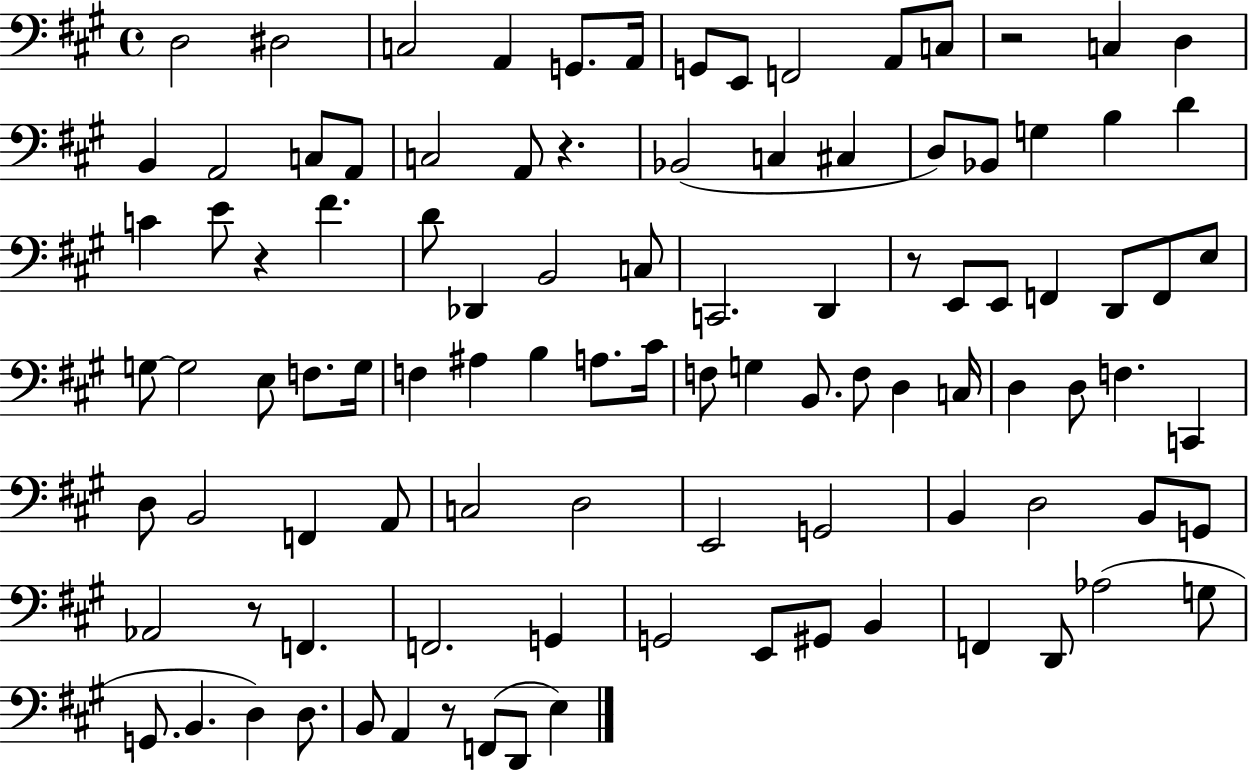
X:1
T:
M:C
L:1/8
K:A clef=bass
D,4 ^D,4 | =C,4 A,,2 =G,,3/2 A,,/2 | =G,, E,, =F,,4 A,, =C, | z4 =C,2 D,2 |
B,,2 A,,4 =C, A,, | =C,4 A,, z3 | (_B,,4 =C,2 ^C,2 | D,) _B,, =G,2 =B,2 D2 |
=C2 E z2 F3 | D _D,,2 B,,4 =C, | =C,,6 D,,2 | z E,, E,, =F,,2 D,, =F,, E, |
=G,- =G,4 E, =F,3/2 =G,/2 | =F,2 ^A,2 B,2 =A,3/2 C/2 | =F, =G,2 B,,3/2 =F, D,2 =C,/2 | D,2 D, =F,3 =C,,2 |
D, B,,4 =F,,2 A,, | =C,4 D,4 | E,,4 =G,,4 | B,,2 D,4 B,, =G,, |
_A,,4 z =F,,3 | =F,,6 =G,,2 | =G,,4 E,, ^G,, B,,2 | =F,,2 D,, (_A,4 =G, |
=G,,3/2 B,,3 D,2) D,3/2 | B,, A,,2 z (=F,, D,, E,2) |]